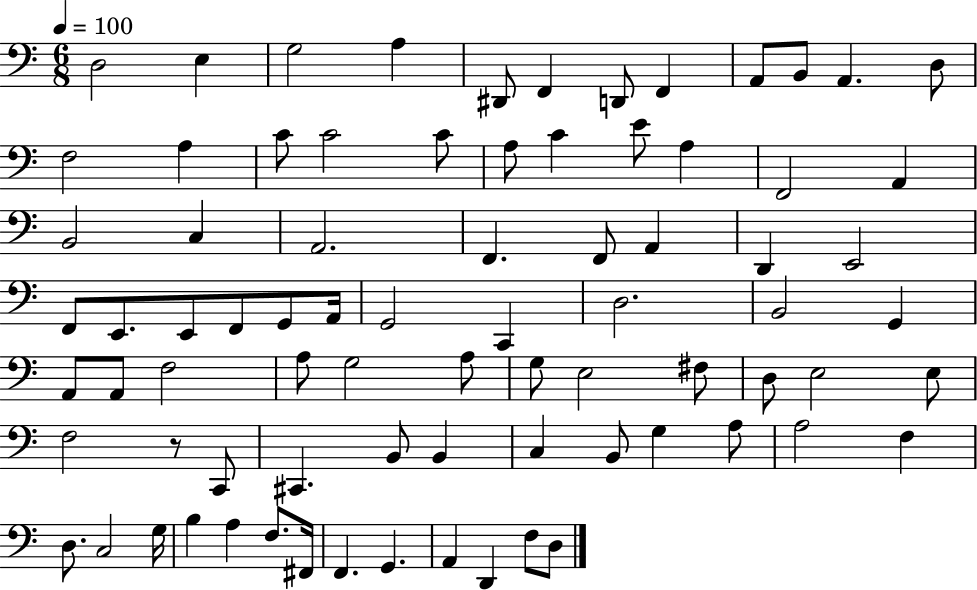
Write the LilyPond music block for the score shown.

{
  \clef bass
  \numericTimeSignature
  \time 6/8
  \key c \major
  \tempo 4 = 100
  d2 e4 | g2 a4 | dis,8 f,4 d,8 f,4 | a,8 b,8 a,4. d8 | \break f2 a4 | c'8 c'2 c'8 | a8 c'4 e'8 a4 | f,2 a,4 | \break b,2 c4 | a,2. | f,4. f,8 a,4 | d,4 e,2 | \break f,8 e,8. e,8 f,8 g,8 a,16 | g,2 c,4 | d2. | b,2 g,4 | \break a,8 a,8 f2 | a8 g2 a8 | g8 e2 fis8 | d8 e2 e8 | \break f2 r8 c,8 | cis,4. b,8 b,4 | c4 b,8 g4 a8 | a2 f4 | \break d8. c2 g16 | b4 a4 f8. fis,16 | f,4. g,4. | a,4 d,4 f8 d8 | \break \bar "|."
}